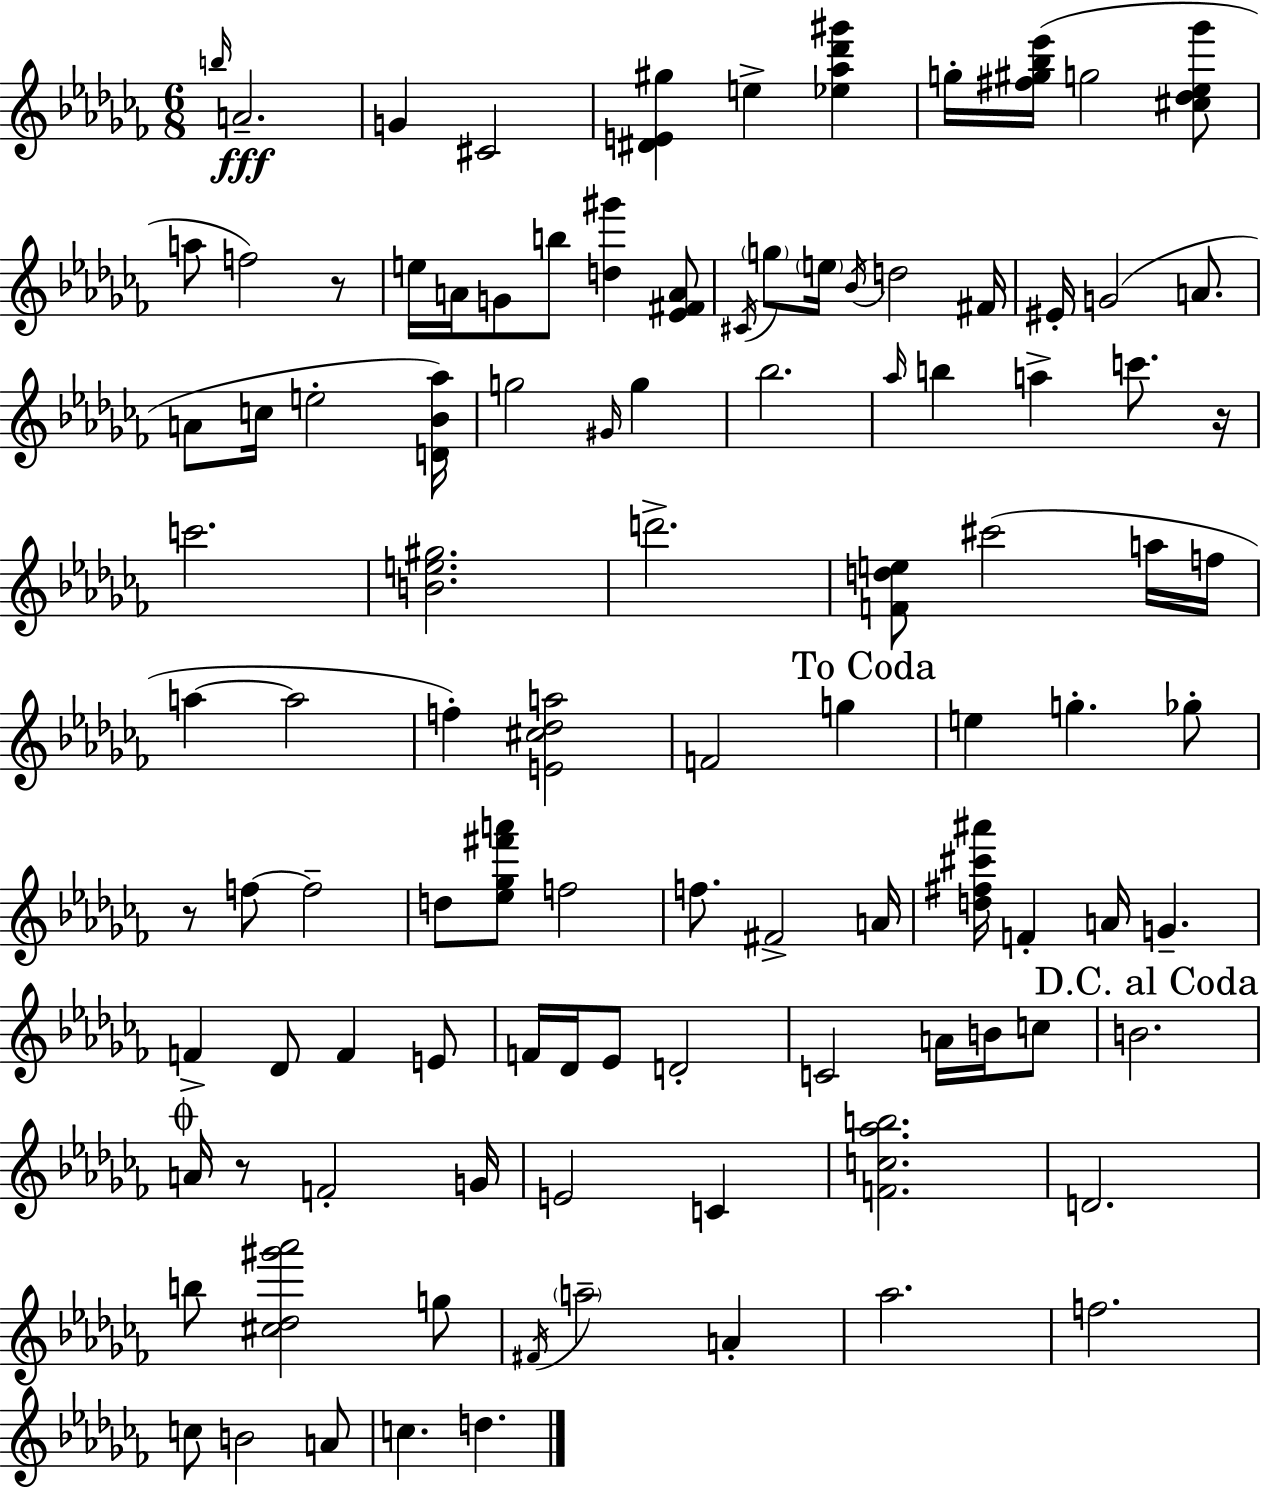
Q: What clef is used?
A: treble